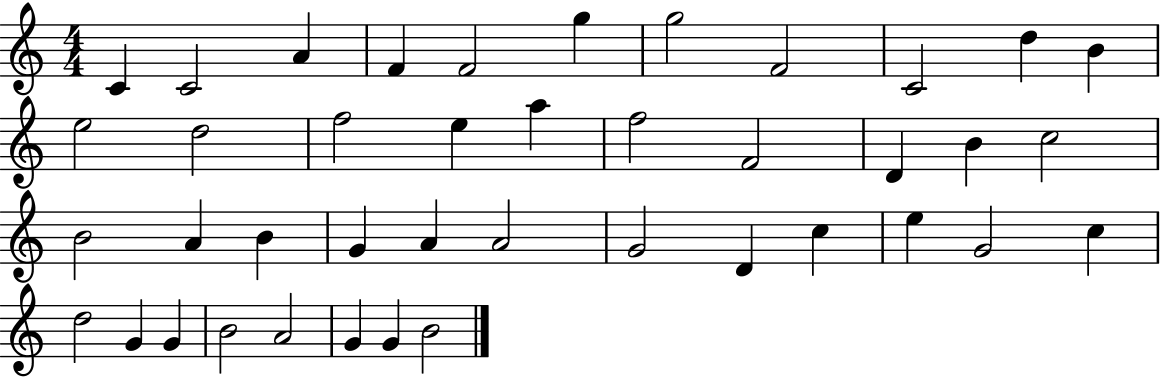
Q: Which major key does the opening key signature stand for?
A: C major